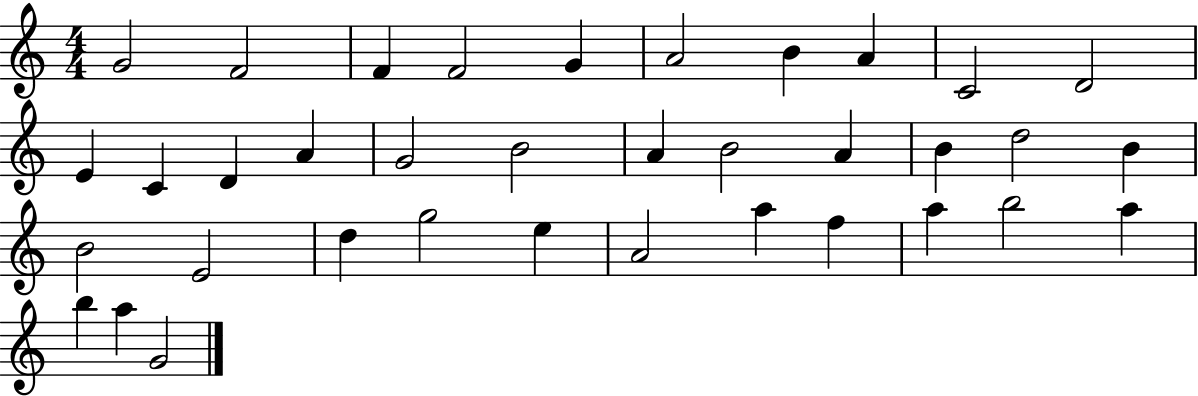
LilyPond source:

{
  \clef treble
  \numericTimeSignature
  \time 4/4
  \key c \major
  g'2 f'2 | f'4 f'2 g'4 | a'2 b'4 a'4 | c'2 d'2 | \break e'4 c'4 d'4 a'4 | g'2 b'2 | a'4 b'2 a'4 | b'4 d''2 b'4 | \break b'2 e'2 | d''4 g''2 e''4 | a'2 a''4 f''4 | a''4 b''2 a''4 | \break b''4 a''4 g'2 | \bar "|."
}